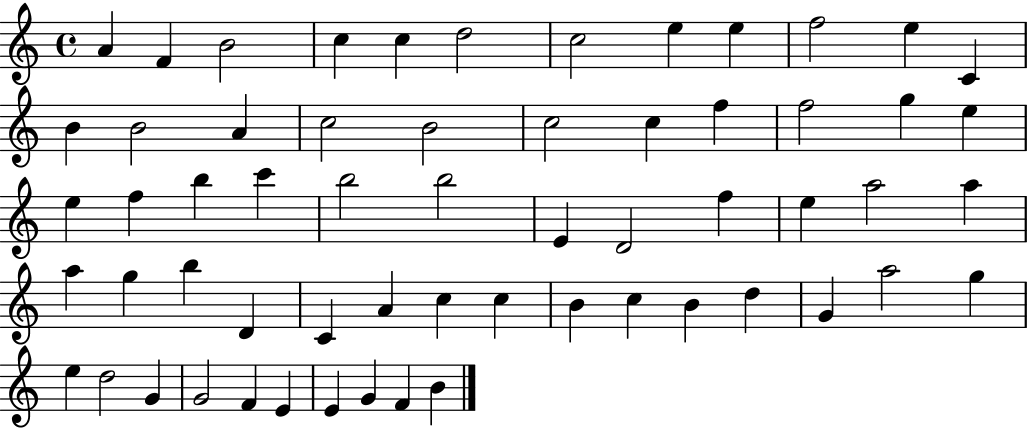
X:1
T:
M:C
L:1/8
K:C
A2 F2 B4 | c2 c2 d4 | c4 e2 e2 | f4 e2 C2 |
B2 B4 A2 | c4 B4 | c4 c2 f2 | f4 g2 e2 |
e2 f2 b2 c'2 | b4 b4 | E2 D4 f2 | e2 a4 a2 |
a2 g2 b2 D2 | C2 A2 c2 c2 | B2 c2 B2 d2 | G2 a4 g2 |
e2 d4 G2 | G4 F2 E2 | E2 G2 F2 B2 |]